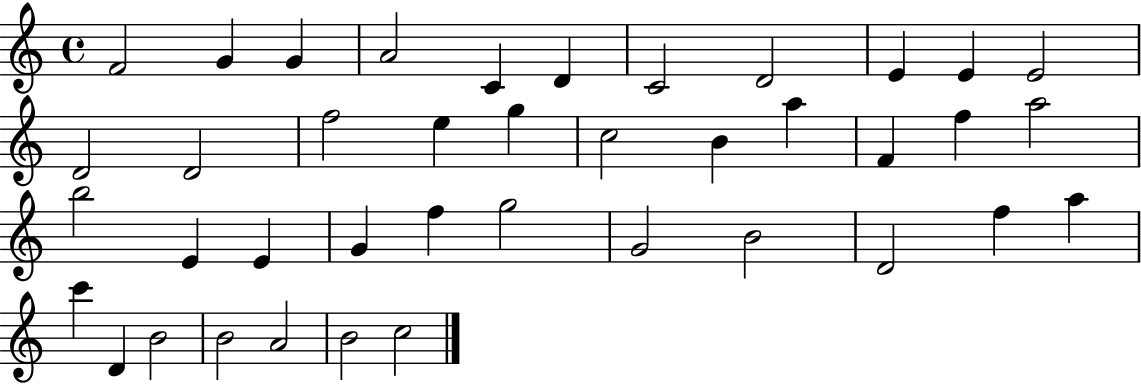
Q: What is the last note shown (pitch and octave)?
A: C5